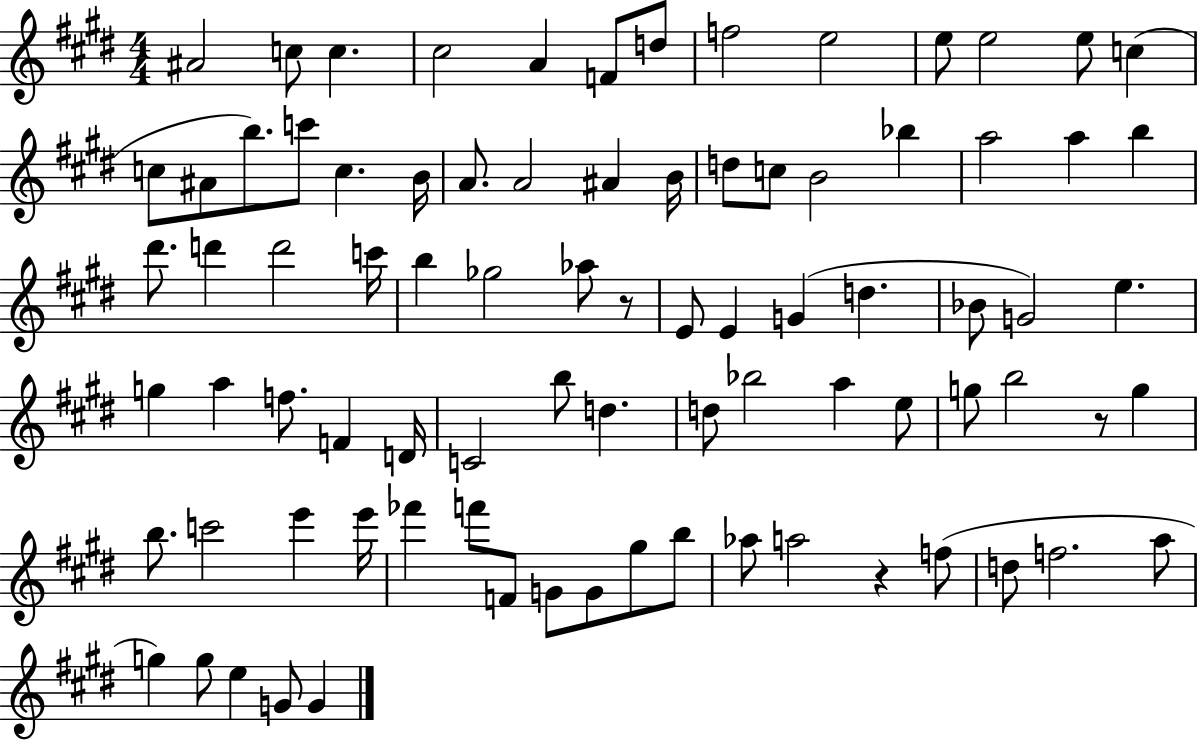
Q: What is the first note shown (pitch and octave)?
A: A#4